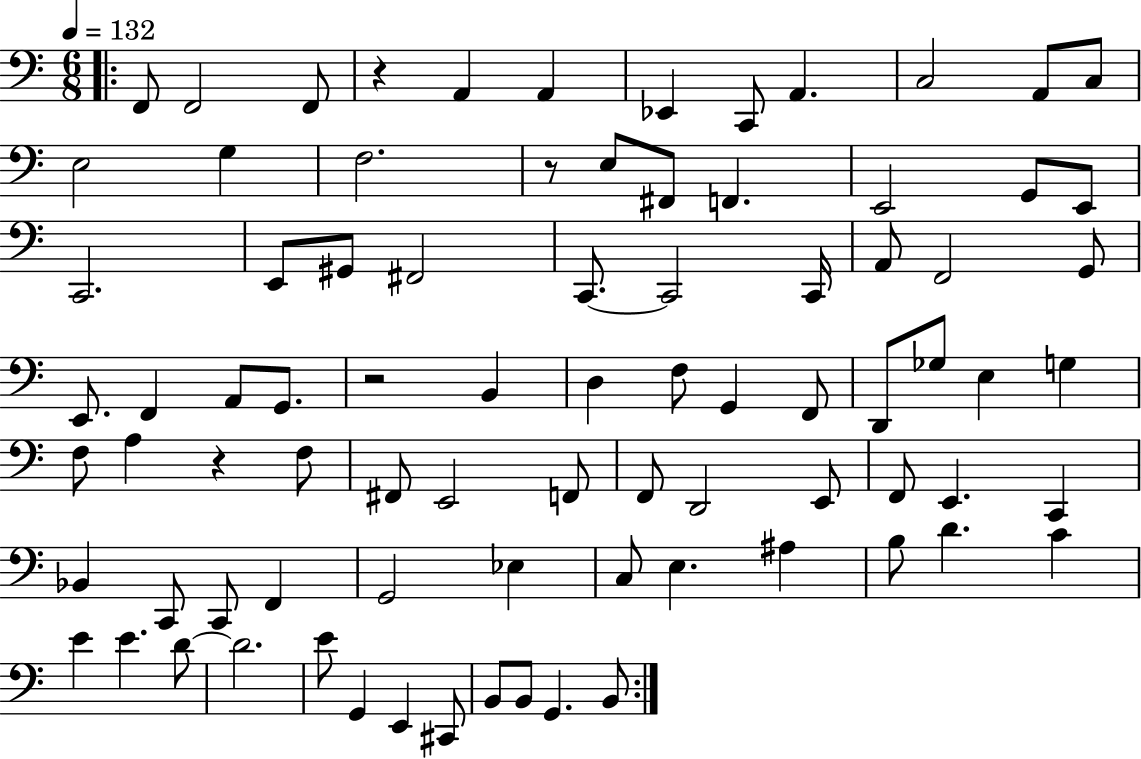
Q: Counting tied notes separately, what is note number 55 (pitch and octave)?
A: C2